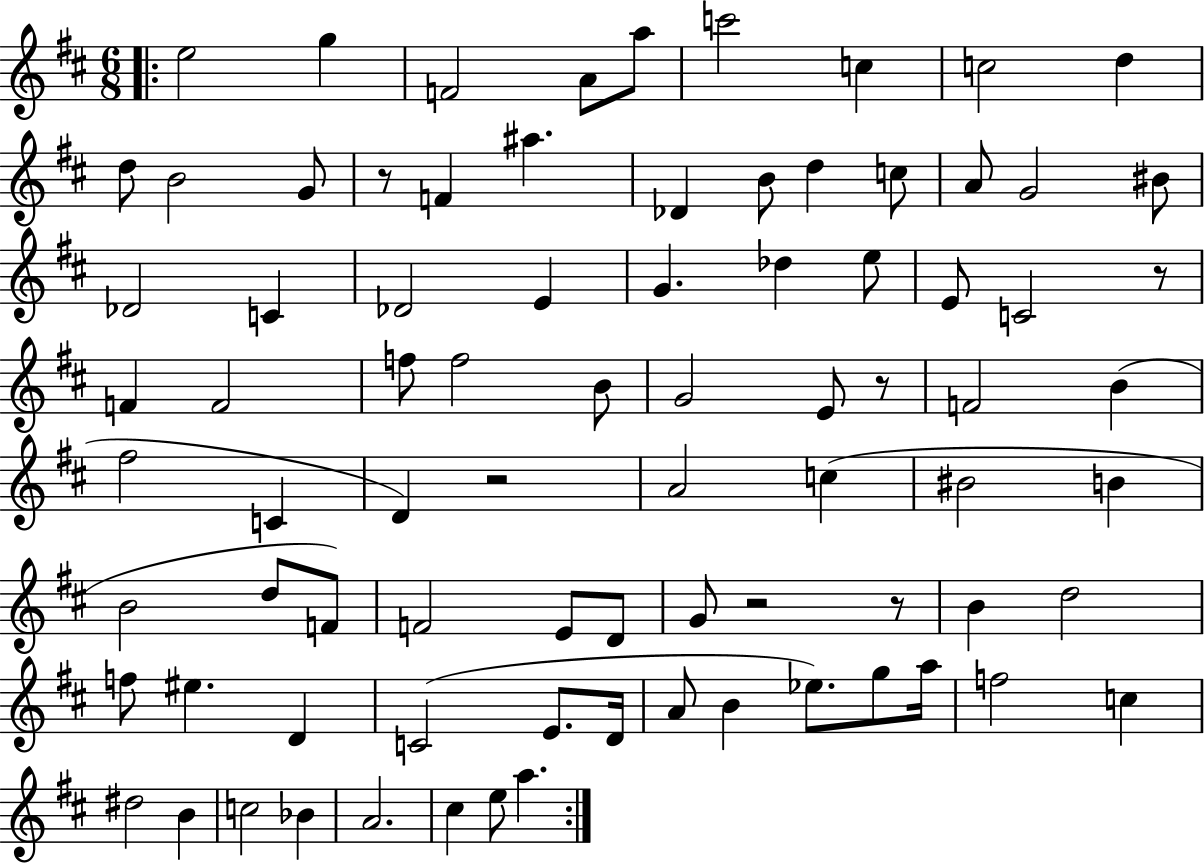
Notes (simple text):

E5/h G5/q F4/h A4/e A5/e C6/h C5/q C5/h D5/q D5/e B4/h G4/e R/e F4/q A#5/q. Db4/q B4/e D5/q C5/e A4/e G4/h B#4/e Db4/h C4/q Db4/h E4/q G4/q. Db5/q E5/e E4/e C4/h R/e F4/q F4/h F5/e F5/h B4/e G4/h E4/e R/e F4/h B4/q F#5/h C4/q D4/q R/h A4/h C5/q B#4/h B4/q B4/h D5/e F4/e F4/h E4/e D4/e G4/e R/h R/e B4/q D5/h F5/e E#5/q. D4/q C4/h E4/e. D4/s A4/e B4/q Eb5/e. G5/e A5/s F5/h C5/q D#5/h B4/q C5/h Bb4/q A4/h. C#5/q E5/e A5/q.